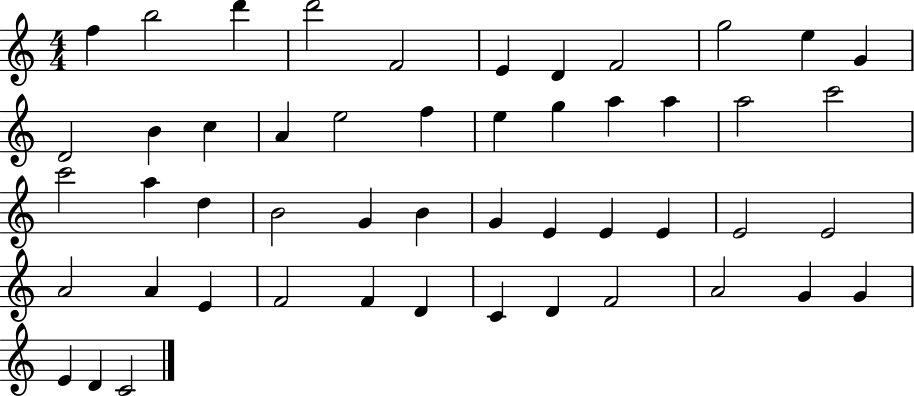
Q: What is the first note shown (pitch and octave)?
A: F5